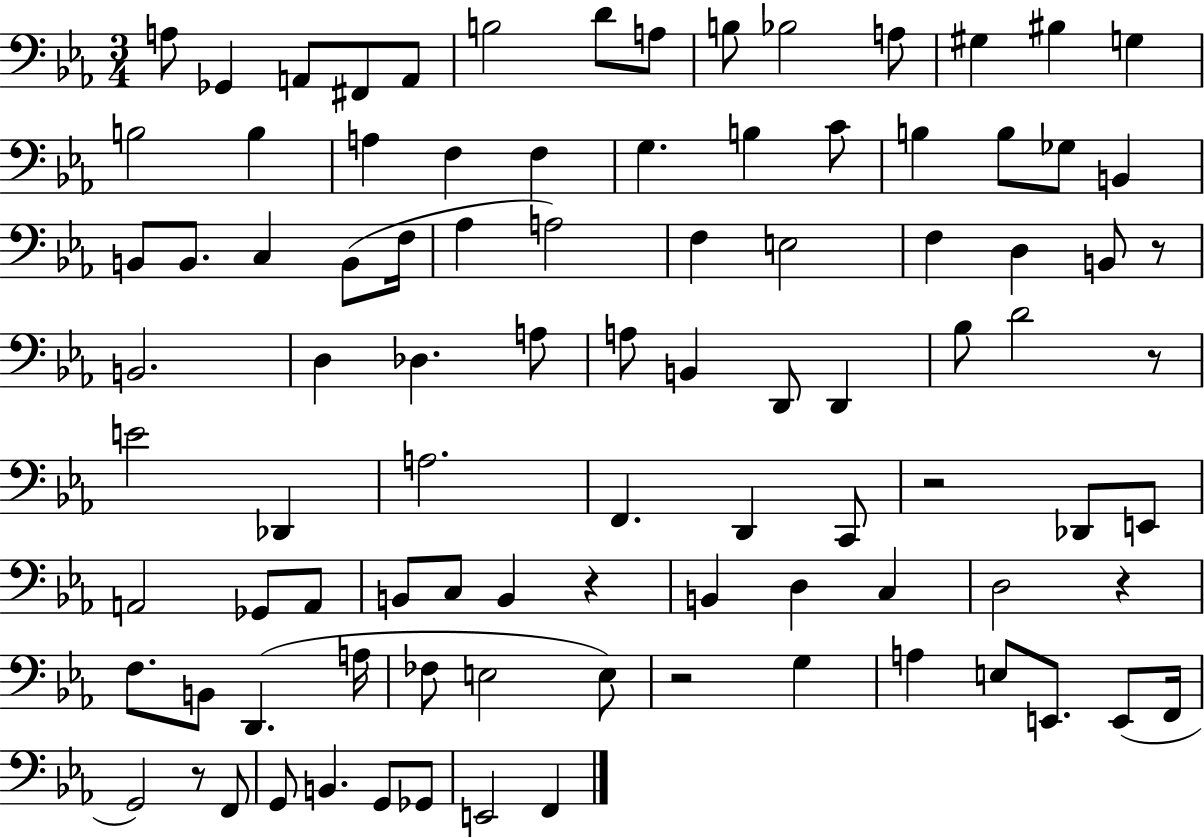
X:1
T:
M:3/4
L:1/8
K:Eb clef=bass
=A, _G,,2 =A,, ^F,, =A,, | =B,4 D =A, | =B, _B,4 =A, | ^G,2 ^B,2 =G,2 |
=B,4 =B,2 | =A,2 F,2 F,2 | G,3 =B,2 C | =B,2 =B, _G, =B,,2 |
=B,, =B,,3/2 C,2 (=B,, F,/2 | A,2 =A,4) | F,2 =E,4 | F,2 D,2 =B,, z |
=B,,6 | D,2 _D,3 =A, | =A, =B,,2 D,, D,,2 | B, D4 z |
=E4 _D,,2 | =A,6 | F,,3 D,,2 C,, | z4 _D,, =E,, |
=A,,4 _G,, =A,, | =B,, C, =B,,2 z2 | =B,,2 D,2 C,2 | D,4 z2 |
F,3/2 =B,, (D,,3 =A,/2 | _F, =E,4 =E,) | z4 G,2 | =A,2 =E, =E,,3/2 (=E,, F,,/2 |
G,,4) z F,, | G,, =B,,3 G,, _G,, | =E,,4 F,,2 |]